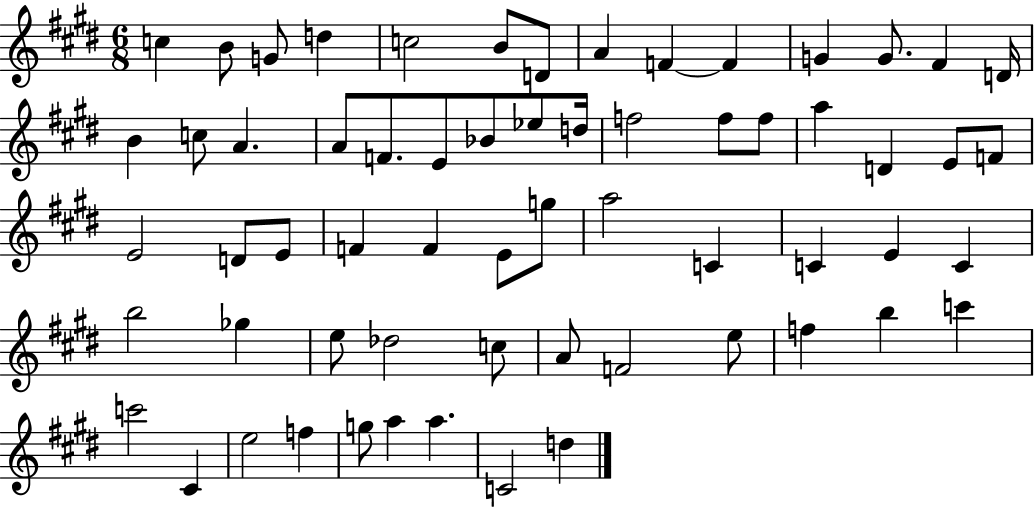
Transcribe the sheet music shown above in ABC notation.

X:1
T:
M:6/8
L:1/8
K:E
=c2 B =G =d2 | =c4 B =D | A2 =F2- =F2 | =G2 =G3/2 F2 =D/2 |
B2 =c A3 | A =F3/2 E _B _e =d/2 | =f4 =f =f | a2 =D2 E =F |
E4 =D E | =F2 =F2 E =g | a4 =C2 | =C2 E2 =C2 |
b4 _g2 | e _d4 =c | A =F4 e | =f2 b2 =c'2 |
=c'4 ^C2 | e4 =f2 | =g a2 a3 | =C4 =d2 |]